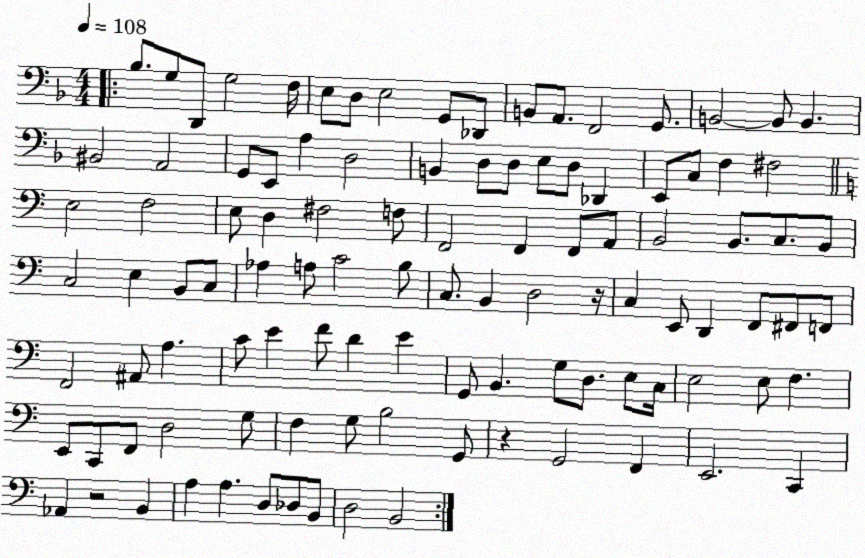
X:1
T:
M:4/4
L:1/8
Q:1/4=108
K:F clef=bass
|: B,3/2 G, D,, G,4 F,/2 | E, D, E,4 G,, _D,, | =B,, A,,3/2 F,,4 G,,3/2 | =B,,4- =B,, =B,,3 |
^B,,4 A,,4 | G,, E,, A,2 D,4 | =B,,2 D, D, E, D, _D,,2 | E,, C, F,2 ^F,4 ||
K:C clef=bass
E,4 F,4 | E, D,2 ^F,4 =F, | F,,4 F,,2 F,, A,, | B,,4 B,,3/2 C,3/2 B,, |
C,4 E,2 B,, C, | _A,2 =A, C4 B, | C,3/2 B,,2 D,4 z/2 | C,2 E,, D,,2 F,, ^F,, =F,, |
F,,4 ^A,, =A,3 | C E2 F D2 E2 | G,, B,,3 G, D,3/2 E, C,/2 | E,4 E, F,3 |
E,, C,, F,, D,4 G, | F,2 G, B,4 G,, | z2 G,,4 F,,2 | E,,6 C,,2 |
_A,,2 z4 B,,2 | A,2 A,3 D, _D, B,, | D,4 B,,4 :|